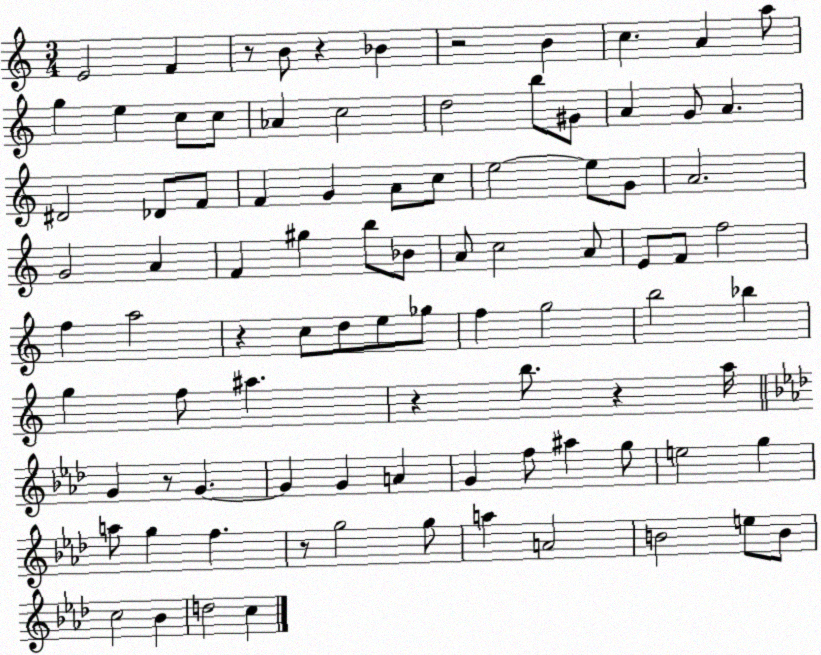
X:1
T:
M:3/4
L:1/8
K:C
E4 F2 | z B z2 _B2 | z4 B2 | c3 A2 a |
g2 e2 c c | _A2 c4 | d4 b ^G | A2 G A3 |
^D4 _D F | F2 G2 A c | e4- e G | A6 |
G4 A2 | F2 ^g2 b _B | A c4 A | E F f4 |
f2 a4 | z2 c d e _g | f2 g4 | b4 _b2 |
g2 f ^a3 | z2 b3/2 z2 a/2 ||
K:Ab
G2 z G3- | G2 G2 =A2 | G2 f ^a2 g | =e4 g2 |
=a g2 f3 | z g4 g | =a2 =A4 | =B4 =e =B |
c4 B2 | =d4 c2 |]